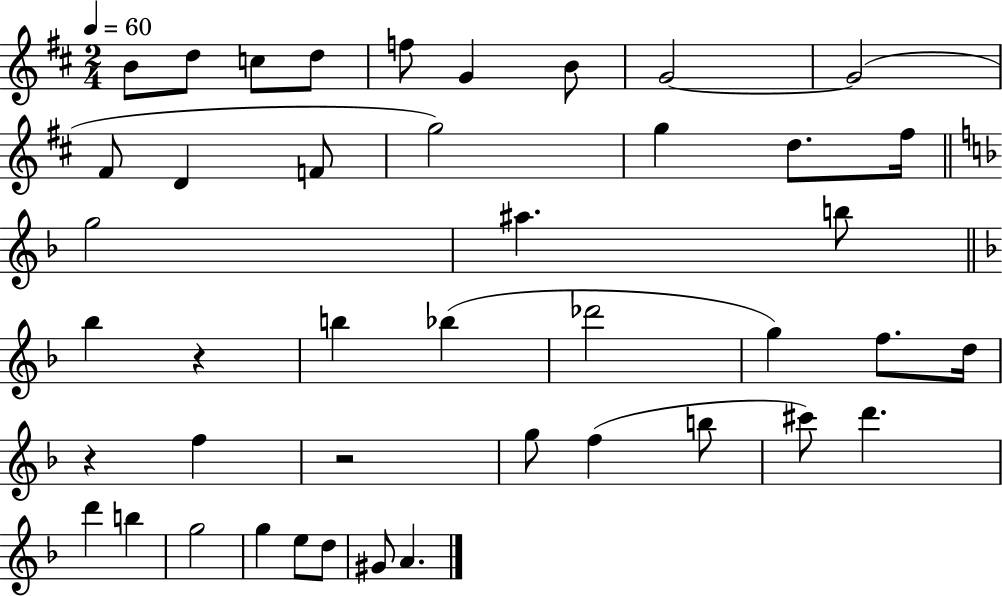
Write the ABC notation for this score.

X:1
T:
M:2/4
L:1/8
Q:1/4=60
K:D
B d =c d | =f G2 B | G4- | (G4 |
F D2 =F | g4) | g2 d3/2 f/2 ||
K:F
g4 | ^a3 =b ||
K:F
b2 z2 | =b2 (_b2 | _d'4 | g2) f3/2 d/2 |
z2 f2 | z4 | g (f2 =b | ^c') d'3 |
d'2 =b2 | g4 | g2 e d | ^G A3 |]